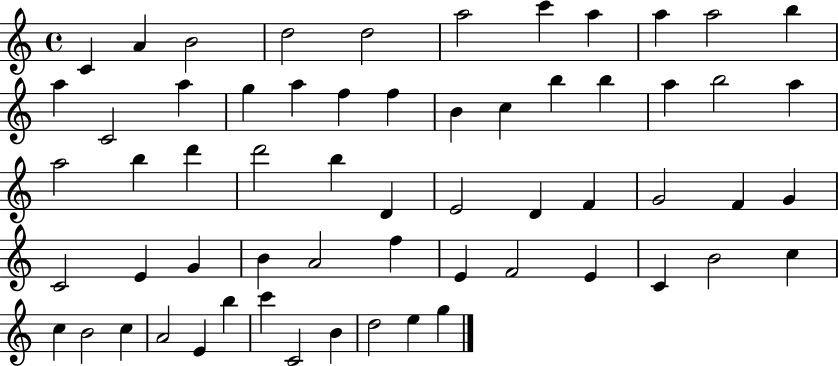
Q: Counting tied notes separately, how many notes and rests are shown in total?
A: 61